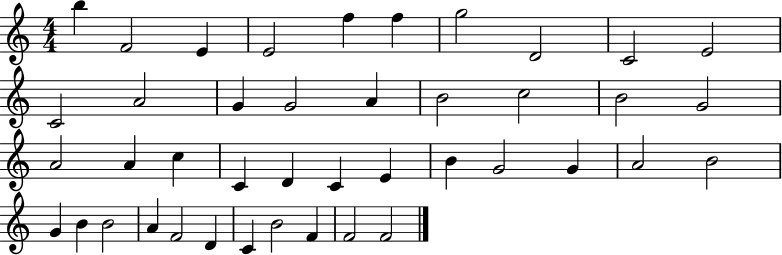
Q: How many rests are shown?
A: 0